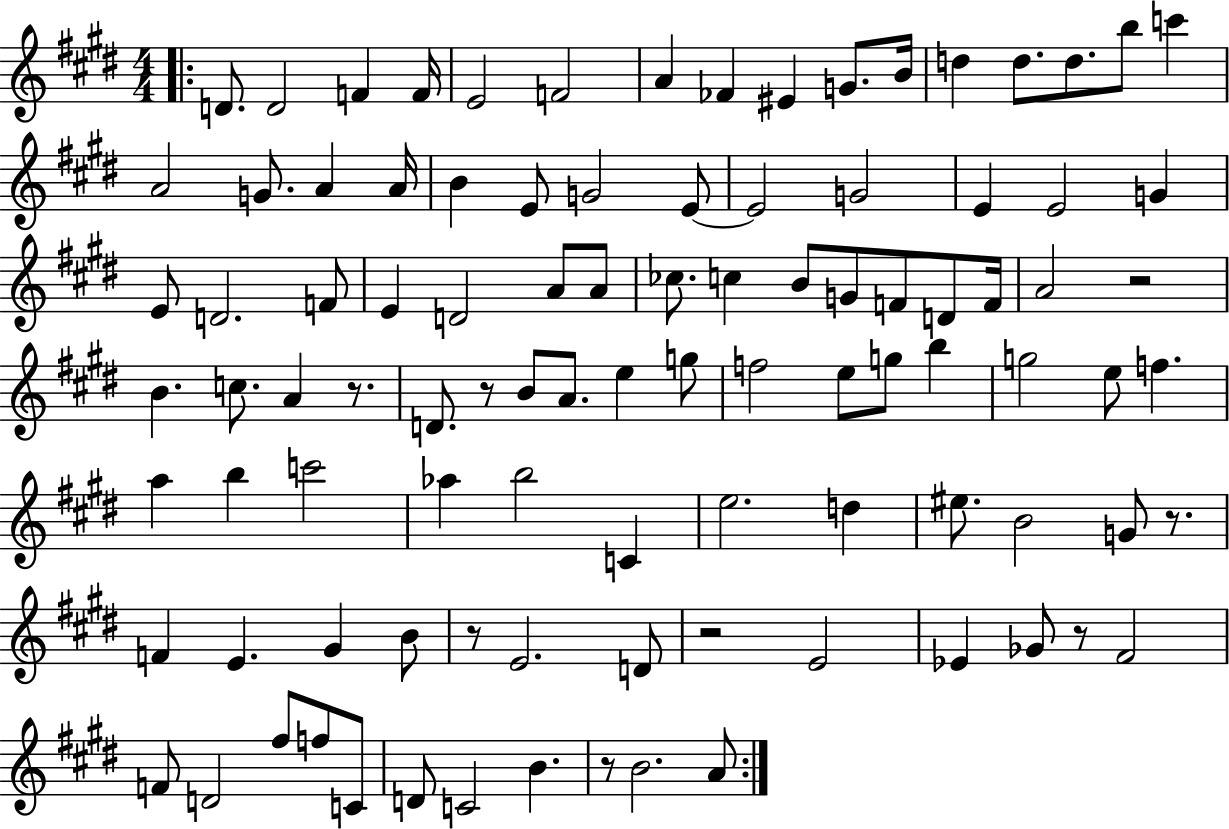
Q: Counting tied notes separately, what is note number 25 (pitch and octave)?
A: E4